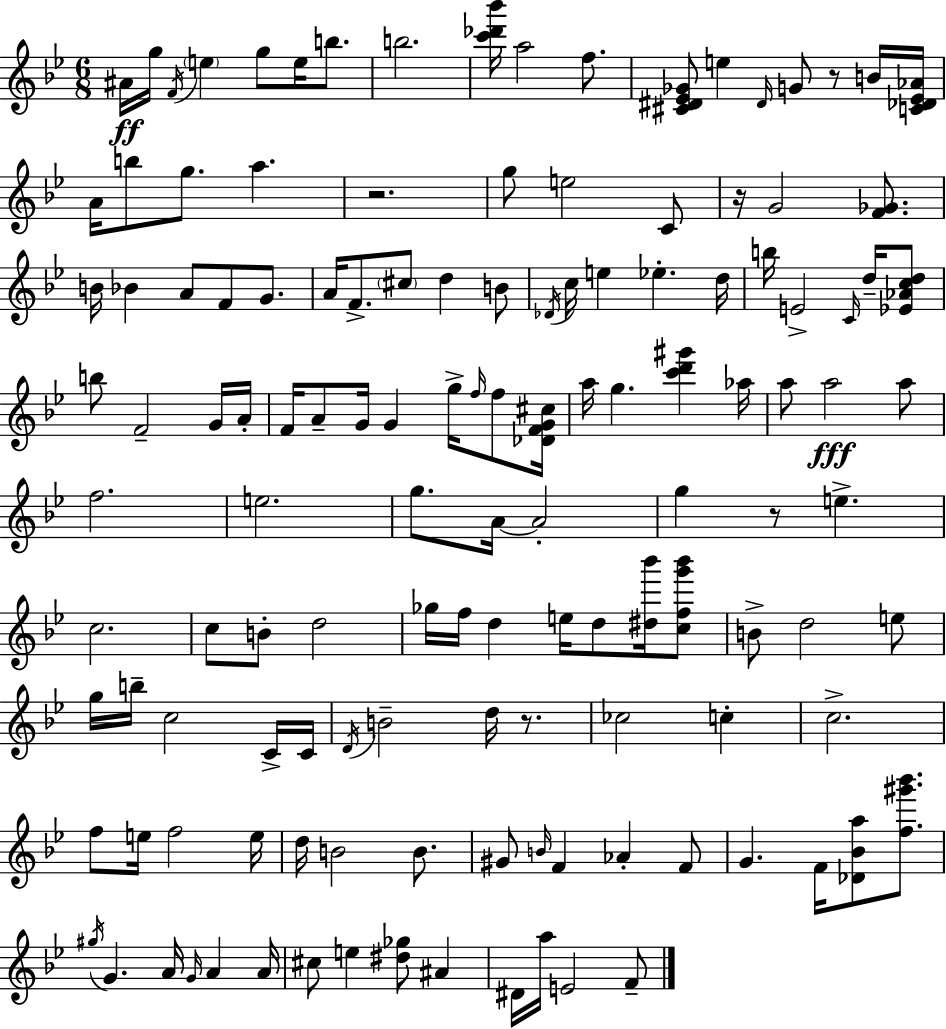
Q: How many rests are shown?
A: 5